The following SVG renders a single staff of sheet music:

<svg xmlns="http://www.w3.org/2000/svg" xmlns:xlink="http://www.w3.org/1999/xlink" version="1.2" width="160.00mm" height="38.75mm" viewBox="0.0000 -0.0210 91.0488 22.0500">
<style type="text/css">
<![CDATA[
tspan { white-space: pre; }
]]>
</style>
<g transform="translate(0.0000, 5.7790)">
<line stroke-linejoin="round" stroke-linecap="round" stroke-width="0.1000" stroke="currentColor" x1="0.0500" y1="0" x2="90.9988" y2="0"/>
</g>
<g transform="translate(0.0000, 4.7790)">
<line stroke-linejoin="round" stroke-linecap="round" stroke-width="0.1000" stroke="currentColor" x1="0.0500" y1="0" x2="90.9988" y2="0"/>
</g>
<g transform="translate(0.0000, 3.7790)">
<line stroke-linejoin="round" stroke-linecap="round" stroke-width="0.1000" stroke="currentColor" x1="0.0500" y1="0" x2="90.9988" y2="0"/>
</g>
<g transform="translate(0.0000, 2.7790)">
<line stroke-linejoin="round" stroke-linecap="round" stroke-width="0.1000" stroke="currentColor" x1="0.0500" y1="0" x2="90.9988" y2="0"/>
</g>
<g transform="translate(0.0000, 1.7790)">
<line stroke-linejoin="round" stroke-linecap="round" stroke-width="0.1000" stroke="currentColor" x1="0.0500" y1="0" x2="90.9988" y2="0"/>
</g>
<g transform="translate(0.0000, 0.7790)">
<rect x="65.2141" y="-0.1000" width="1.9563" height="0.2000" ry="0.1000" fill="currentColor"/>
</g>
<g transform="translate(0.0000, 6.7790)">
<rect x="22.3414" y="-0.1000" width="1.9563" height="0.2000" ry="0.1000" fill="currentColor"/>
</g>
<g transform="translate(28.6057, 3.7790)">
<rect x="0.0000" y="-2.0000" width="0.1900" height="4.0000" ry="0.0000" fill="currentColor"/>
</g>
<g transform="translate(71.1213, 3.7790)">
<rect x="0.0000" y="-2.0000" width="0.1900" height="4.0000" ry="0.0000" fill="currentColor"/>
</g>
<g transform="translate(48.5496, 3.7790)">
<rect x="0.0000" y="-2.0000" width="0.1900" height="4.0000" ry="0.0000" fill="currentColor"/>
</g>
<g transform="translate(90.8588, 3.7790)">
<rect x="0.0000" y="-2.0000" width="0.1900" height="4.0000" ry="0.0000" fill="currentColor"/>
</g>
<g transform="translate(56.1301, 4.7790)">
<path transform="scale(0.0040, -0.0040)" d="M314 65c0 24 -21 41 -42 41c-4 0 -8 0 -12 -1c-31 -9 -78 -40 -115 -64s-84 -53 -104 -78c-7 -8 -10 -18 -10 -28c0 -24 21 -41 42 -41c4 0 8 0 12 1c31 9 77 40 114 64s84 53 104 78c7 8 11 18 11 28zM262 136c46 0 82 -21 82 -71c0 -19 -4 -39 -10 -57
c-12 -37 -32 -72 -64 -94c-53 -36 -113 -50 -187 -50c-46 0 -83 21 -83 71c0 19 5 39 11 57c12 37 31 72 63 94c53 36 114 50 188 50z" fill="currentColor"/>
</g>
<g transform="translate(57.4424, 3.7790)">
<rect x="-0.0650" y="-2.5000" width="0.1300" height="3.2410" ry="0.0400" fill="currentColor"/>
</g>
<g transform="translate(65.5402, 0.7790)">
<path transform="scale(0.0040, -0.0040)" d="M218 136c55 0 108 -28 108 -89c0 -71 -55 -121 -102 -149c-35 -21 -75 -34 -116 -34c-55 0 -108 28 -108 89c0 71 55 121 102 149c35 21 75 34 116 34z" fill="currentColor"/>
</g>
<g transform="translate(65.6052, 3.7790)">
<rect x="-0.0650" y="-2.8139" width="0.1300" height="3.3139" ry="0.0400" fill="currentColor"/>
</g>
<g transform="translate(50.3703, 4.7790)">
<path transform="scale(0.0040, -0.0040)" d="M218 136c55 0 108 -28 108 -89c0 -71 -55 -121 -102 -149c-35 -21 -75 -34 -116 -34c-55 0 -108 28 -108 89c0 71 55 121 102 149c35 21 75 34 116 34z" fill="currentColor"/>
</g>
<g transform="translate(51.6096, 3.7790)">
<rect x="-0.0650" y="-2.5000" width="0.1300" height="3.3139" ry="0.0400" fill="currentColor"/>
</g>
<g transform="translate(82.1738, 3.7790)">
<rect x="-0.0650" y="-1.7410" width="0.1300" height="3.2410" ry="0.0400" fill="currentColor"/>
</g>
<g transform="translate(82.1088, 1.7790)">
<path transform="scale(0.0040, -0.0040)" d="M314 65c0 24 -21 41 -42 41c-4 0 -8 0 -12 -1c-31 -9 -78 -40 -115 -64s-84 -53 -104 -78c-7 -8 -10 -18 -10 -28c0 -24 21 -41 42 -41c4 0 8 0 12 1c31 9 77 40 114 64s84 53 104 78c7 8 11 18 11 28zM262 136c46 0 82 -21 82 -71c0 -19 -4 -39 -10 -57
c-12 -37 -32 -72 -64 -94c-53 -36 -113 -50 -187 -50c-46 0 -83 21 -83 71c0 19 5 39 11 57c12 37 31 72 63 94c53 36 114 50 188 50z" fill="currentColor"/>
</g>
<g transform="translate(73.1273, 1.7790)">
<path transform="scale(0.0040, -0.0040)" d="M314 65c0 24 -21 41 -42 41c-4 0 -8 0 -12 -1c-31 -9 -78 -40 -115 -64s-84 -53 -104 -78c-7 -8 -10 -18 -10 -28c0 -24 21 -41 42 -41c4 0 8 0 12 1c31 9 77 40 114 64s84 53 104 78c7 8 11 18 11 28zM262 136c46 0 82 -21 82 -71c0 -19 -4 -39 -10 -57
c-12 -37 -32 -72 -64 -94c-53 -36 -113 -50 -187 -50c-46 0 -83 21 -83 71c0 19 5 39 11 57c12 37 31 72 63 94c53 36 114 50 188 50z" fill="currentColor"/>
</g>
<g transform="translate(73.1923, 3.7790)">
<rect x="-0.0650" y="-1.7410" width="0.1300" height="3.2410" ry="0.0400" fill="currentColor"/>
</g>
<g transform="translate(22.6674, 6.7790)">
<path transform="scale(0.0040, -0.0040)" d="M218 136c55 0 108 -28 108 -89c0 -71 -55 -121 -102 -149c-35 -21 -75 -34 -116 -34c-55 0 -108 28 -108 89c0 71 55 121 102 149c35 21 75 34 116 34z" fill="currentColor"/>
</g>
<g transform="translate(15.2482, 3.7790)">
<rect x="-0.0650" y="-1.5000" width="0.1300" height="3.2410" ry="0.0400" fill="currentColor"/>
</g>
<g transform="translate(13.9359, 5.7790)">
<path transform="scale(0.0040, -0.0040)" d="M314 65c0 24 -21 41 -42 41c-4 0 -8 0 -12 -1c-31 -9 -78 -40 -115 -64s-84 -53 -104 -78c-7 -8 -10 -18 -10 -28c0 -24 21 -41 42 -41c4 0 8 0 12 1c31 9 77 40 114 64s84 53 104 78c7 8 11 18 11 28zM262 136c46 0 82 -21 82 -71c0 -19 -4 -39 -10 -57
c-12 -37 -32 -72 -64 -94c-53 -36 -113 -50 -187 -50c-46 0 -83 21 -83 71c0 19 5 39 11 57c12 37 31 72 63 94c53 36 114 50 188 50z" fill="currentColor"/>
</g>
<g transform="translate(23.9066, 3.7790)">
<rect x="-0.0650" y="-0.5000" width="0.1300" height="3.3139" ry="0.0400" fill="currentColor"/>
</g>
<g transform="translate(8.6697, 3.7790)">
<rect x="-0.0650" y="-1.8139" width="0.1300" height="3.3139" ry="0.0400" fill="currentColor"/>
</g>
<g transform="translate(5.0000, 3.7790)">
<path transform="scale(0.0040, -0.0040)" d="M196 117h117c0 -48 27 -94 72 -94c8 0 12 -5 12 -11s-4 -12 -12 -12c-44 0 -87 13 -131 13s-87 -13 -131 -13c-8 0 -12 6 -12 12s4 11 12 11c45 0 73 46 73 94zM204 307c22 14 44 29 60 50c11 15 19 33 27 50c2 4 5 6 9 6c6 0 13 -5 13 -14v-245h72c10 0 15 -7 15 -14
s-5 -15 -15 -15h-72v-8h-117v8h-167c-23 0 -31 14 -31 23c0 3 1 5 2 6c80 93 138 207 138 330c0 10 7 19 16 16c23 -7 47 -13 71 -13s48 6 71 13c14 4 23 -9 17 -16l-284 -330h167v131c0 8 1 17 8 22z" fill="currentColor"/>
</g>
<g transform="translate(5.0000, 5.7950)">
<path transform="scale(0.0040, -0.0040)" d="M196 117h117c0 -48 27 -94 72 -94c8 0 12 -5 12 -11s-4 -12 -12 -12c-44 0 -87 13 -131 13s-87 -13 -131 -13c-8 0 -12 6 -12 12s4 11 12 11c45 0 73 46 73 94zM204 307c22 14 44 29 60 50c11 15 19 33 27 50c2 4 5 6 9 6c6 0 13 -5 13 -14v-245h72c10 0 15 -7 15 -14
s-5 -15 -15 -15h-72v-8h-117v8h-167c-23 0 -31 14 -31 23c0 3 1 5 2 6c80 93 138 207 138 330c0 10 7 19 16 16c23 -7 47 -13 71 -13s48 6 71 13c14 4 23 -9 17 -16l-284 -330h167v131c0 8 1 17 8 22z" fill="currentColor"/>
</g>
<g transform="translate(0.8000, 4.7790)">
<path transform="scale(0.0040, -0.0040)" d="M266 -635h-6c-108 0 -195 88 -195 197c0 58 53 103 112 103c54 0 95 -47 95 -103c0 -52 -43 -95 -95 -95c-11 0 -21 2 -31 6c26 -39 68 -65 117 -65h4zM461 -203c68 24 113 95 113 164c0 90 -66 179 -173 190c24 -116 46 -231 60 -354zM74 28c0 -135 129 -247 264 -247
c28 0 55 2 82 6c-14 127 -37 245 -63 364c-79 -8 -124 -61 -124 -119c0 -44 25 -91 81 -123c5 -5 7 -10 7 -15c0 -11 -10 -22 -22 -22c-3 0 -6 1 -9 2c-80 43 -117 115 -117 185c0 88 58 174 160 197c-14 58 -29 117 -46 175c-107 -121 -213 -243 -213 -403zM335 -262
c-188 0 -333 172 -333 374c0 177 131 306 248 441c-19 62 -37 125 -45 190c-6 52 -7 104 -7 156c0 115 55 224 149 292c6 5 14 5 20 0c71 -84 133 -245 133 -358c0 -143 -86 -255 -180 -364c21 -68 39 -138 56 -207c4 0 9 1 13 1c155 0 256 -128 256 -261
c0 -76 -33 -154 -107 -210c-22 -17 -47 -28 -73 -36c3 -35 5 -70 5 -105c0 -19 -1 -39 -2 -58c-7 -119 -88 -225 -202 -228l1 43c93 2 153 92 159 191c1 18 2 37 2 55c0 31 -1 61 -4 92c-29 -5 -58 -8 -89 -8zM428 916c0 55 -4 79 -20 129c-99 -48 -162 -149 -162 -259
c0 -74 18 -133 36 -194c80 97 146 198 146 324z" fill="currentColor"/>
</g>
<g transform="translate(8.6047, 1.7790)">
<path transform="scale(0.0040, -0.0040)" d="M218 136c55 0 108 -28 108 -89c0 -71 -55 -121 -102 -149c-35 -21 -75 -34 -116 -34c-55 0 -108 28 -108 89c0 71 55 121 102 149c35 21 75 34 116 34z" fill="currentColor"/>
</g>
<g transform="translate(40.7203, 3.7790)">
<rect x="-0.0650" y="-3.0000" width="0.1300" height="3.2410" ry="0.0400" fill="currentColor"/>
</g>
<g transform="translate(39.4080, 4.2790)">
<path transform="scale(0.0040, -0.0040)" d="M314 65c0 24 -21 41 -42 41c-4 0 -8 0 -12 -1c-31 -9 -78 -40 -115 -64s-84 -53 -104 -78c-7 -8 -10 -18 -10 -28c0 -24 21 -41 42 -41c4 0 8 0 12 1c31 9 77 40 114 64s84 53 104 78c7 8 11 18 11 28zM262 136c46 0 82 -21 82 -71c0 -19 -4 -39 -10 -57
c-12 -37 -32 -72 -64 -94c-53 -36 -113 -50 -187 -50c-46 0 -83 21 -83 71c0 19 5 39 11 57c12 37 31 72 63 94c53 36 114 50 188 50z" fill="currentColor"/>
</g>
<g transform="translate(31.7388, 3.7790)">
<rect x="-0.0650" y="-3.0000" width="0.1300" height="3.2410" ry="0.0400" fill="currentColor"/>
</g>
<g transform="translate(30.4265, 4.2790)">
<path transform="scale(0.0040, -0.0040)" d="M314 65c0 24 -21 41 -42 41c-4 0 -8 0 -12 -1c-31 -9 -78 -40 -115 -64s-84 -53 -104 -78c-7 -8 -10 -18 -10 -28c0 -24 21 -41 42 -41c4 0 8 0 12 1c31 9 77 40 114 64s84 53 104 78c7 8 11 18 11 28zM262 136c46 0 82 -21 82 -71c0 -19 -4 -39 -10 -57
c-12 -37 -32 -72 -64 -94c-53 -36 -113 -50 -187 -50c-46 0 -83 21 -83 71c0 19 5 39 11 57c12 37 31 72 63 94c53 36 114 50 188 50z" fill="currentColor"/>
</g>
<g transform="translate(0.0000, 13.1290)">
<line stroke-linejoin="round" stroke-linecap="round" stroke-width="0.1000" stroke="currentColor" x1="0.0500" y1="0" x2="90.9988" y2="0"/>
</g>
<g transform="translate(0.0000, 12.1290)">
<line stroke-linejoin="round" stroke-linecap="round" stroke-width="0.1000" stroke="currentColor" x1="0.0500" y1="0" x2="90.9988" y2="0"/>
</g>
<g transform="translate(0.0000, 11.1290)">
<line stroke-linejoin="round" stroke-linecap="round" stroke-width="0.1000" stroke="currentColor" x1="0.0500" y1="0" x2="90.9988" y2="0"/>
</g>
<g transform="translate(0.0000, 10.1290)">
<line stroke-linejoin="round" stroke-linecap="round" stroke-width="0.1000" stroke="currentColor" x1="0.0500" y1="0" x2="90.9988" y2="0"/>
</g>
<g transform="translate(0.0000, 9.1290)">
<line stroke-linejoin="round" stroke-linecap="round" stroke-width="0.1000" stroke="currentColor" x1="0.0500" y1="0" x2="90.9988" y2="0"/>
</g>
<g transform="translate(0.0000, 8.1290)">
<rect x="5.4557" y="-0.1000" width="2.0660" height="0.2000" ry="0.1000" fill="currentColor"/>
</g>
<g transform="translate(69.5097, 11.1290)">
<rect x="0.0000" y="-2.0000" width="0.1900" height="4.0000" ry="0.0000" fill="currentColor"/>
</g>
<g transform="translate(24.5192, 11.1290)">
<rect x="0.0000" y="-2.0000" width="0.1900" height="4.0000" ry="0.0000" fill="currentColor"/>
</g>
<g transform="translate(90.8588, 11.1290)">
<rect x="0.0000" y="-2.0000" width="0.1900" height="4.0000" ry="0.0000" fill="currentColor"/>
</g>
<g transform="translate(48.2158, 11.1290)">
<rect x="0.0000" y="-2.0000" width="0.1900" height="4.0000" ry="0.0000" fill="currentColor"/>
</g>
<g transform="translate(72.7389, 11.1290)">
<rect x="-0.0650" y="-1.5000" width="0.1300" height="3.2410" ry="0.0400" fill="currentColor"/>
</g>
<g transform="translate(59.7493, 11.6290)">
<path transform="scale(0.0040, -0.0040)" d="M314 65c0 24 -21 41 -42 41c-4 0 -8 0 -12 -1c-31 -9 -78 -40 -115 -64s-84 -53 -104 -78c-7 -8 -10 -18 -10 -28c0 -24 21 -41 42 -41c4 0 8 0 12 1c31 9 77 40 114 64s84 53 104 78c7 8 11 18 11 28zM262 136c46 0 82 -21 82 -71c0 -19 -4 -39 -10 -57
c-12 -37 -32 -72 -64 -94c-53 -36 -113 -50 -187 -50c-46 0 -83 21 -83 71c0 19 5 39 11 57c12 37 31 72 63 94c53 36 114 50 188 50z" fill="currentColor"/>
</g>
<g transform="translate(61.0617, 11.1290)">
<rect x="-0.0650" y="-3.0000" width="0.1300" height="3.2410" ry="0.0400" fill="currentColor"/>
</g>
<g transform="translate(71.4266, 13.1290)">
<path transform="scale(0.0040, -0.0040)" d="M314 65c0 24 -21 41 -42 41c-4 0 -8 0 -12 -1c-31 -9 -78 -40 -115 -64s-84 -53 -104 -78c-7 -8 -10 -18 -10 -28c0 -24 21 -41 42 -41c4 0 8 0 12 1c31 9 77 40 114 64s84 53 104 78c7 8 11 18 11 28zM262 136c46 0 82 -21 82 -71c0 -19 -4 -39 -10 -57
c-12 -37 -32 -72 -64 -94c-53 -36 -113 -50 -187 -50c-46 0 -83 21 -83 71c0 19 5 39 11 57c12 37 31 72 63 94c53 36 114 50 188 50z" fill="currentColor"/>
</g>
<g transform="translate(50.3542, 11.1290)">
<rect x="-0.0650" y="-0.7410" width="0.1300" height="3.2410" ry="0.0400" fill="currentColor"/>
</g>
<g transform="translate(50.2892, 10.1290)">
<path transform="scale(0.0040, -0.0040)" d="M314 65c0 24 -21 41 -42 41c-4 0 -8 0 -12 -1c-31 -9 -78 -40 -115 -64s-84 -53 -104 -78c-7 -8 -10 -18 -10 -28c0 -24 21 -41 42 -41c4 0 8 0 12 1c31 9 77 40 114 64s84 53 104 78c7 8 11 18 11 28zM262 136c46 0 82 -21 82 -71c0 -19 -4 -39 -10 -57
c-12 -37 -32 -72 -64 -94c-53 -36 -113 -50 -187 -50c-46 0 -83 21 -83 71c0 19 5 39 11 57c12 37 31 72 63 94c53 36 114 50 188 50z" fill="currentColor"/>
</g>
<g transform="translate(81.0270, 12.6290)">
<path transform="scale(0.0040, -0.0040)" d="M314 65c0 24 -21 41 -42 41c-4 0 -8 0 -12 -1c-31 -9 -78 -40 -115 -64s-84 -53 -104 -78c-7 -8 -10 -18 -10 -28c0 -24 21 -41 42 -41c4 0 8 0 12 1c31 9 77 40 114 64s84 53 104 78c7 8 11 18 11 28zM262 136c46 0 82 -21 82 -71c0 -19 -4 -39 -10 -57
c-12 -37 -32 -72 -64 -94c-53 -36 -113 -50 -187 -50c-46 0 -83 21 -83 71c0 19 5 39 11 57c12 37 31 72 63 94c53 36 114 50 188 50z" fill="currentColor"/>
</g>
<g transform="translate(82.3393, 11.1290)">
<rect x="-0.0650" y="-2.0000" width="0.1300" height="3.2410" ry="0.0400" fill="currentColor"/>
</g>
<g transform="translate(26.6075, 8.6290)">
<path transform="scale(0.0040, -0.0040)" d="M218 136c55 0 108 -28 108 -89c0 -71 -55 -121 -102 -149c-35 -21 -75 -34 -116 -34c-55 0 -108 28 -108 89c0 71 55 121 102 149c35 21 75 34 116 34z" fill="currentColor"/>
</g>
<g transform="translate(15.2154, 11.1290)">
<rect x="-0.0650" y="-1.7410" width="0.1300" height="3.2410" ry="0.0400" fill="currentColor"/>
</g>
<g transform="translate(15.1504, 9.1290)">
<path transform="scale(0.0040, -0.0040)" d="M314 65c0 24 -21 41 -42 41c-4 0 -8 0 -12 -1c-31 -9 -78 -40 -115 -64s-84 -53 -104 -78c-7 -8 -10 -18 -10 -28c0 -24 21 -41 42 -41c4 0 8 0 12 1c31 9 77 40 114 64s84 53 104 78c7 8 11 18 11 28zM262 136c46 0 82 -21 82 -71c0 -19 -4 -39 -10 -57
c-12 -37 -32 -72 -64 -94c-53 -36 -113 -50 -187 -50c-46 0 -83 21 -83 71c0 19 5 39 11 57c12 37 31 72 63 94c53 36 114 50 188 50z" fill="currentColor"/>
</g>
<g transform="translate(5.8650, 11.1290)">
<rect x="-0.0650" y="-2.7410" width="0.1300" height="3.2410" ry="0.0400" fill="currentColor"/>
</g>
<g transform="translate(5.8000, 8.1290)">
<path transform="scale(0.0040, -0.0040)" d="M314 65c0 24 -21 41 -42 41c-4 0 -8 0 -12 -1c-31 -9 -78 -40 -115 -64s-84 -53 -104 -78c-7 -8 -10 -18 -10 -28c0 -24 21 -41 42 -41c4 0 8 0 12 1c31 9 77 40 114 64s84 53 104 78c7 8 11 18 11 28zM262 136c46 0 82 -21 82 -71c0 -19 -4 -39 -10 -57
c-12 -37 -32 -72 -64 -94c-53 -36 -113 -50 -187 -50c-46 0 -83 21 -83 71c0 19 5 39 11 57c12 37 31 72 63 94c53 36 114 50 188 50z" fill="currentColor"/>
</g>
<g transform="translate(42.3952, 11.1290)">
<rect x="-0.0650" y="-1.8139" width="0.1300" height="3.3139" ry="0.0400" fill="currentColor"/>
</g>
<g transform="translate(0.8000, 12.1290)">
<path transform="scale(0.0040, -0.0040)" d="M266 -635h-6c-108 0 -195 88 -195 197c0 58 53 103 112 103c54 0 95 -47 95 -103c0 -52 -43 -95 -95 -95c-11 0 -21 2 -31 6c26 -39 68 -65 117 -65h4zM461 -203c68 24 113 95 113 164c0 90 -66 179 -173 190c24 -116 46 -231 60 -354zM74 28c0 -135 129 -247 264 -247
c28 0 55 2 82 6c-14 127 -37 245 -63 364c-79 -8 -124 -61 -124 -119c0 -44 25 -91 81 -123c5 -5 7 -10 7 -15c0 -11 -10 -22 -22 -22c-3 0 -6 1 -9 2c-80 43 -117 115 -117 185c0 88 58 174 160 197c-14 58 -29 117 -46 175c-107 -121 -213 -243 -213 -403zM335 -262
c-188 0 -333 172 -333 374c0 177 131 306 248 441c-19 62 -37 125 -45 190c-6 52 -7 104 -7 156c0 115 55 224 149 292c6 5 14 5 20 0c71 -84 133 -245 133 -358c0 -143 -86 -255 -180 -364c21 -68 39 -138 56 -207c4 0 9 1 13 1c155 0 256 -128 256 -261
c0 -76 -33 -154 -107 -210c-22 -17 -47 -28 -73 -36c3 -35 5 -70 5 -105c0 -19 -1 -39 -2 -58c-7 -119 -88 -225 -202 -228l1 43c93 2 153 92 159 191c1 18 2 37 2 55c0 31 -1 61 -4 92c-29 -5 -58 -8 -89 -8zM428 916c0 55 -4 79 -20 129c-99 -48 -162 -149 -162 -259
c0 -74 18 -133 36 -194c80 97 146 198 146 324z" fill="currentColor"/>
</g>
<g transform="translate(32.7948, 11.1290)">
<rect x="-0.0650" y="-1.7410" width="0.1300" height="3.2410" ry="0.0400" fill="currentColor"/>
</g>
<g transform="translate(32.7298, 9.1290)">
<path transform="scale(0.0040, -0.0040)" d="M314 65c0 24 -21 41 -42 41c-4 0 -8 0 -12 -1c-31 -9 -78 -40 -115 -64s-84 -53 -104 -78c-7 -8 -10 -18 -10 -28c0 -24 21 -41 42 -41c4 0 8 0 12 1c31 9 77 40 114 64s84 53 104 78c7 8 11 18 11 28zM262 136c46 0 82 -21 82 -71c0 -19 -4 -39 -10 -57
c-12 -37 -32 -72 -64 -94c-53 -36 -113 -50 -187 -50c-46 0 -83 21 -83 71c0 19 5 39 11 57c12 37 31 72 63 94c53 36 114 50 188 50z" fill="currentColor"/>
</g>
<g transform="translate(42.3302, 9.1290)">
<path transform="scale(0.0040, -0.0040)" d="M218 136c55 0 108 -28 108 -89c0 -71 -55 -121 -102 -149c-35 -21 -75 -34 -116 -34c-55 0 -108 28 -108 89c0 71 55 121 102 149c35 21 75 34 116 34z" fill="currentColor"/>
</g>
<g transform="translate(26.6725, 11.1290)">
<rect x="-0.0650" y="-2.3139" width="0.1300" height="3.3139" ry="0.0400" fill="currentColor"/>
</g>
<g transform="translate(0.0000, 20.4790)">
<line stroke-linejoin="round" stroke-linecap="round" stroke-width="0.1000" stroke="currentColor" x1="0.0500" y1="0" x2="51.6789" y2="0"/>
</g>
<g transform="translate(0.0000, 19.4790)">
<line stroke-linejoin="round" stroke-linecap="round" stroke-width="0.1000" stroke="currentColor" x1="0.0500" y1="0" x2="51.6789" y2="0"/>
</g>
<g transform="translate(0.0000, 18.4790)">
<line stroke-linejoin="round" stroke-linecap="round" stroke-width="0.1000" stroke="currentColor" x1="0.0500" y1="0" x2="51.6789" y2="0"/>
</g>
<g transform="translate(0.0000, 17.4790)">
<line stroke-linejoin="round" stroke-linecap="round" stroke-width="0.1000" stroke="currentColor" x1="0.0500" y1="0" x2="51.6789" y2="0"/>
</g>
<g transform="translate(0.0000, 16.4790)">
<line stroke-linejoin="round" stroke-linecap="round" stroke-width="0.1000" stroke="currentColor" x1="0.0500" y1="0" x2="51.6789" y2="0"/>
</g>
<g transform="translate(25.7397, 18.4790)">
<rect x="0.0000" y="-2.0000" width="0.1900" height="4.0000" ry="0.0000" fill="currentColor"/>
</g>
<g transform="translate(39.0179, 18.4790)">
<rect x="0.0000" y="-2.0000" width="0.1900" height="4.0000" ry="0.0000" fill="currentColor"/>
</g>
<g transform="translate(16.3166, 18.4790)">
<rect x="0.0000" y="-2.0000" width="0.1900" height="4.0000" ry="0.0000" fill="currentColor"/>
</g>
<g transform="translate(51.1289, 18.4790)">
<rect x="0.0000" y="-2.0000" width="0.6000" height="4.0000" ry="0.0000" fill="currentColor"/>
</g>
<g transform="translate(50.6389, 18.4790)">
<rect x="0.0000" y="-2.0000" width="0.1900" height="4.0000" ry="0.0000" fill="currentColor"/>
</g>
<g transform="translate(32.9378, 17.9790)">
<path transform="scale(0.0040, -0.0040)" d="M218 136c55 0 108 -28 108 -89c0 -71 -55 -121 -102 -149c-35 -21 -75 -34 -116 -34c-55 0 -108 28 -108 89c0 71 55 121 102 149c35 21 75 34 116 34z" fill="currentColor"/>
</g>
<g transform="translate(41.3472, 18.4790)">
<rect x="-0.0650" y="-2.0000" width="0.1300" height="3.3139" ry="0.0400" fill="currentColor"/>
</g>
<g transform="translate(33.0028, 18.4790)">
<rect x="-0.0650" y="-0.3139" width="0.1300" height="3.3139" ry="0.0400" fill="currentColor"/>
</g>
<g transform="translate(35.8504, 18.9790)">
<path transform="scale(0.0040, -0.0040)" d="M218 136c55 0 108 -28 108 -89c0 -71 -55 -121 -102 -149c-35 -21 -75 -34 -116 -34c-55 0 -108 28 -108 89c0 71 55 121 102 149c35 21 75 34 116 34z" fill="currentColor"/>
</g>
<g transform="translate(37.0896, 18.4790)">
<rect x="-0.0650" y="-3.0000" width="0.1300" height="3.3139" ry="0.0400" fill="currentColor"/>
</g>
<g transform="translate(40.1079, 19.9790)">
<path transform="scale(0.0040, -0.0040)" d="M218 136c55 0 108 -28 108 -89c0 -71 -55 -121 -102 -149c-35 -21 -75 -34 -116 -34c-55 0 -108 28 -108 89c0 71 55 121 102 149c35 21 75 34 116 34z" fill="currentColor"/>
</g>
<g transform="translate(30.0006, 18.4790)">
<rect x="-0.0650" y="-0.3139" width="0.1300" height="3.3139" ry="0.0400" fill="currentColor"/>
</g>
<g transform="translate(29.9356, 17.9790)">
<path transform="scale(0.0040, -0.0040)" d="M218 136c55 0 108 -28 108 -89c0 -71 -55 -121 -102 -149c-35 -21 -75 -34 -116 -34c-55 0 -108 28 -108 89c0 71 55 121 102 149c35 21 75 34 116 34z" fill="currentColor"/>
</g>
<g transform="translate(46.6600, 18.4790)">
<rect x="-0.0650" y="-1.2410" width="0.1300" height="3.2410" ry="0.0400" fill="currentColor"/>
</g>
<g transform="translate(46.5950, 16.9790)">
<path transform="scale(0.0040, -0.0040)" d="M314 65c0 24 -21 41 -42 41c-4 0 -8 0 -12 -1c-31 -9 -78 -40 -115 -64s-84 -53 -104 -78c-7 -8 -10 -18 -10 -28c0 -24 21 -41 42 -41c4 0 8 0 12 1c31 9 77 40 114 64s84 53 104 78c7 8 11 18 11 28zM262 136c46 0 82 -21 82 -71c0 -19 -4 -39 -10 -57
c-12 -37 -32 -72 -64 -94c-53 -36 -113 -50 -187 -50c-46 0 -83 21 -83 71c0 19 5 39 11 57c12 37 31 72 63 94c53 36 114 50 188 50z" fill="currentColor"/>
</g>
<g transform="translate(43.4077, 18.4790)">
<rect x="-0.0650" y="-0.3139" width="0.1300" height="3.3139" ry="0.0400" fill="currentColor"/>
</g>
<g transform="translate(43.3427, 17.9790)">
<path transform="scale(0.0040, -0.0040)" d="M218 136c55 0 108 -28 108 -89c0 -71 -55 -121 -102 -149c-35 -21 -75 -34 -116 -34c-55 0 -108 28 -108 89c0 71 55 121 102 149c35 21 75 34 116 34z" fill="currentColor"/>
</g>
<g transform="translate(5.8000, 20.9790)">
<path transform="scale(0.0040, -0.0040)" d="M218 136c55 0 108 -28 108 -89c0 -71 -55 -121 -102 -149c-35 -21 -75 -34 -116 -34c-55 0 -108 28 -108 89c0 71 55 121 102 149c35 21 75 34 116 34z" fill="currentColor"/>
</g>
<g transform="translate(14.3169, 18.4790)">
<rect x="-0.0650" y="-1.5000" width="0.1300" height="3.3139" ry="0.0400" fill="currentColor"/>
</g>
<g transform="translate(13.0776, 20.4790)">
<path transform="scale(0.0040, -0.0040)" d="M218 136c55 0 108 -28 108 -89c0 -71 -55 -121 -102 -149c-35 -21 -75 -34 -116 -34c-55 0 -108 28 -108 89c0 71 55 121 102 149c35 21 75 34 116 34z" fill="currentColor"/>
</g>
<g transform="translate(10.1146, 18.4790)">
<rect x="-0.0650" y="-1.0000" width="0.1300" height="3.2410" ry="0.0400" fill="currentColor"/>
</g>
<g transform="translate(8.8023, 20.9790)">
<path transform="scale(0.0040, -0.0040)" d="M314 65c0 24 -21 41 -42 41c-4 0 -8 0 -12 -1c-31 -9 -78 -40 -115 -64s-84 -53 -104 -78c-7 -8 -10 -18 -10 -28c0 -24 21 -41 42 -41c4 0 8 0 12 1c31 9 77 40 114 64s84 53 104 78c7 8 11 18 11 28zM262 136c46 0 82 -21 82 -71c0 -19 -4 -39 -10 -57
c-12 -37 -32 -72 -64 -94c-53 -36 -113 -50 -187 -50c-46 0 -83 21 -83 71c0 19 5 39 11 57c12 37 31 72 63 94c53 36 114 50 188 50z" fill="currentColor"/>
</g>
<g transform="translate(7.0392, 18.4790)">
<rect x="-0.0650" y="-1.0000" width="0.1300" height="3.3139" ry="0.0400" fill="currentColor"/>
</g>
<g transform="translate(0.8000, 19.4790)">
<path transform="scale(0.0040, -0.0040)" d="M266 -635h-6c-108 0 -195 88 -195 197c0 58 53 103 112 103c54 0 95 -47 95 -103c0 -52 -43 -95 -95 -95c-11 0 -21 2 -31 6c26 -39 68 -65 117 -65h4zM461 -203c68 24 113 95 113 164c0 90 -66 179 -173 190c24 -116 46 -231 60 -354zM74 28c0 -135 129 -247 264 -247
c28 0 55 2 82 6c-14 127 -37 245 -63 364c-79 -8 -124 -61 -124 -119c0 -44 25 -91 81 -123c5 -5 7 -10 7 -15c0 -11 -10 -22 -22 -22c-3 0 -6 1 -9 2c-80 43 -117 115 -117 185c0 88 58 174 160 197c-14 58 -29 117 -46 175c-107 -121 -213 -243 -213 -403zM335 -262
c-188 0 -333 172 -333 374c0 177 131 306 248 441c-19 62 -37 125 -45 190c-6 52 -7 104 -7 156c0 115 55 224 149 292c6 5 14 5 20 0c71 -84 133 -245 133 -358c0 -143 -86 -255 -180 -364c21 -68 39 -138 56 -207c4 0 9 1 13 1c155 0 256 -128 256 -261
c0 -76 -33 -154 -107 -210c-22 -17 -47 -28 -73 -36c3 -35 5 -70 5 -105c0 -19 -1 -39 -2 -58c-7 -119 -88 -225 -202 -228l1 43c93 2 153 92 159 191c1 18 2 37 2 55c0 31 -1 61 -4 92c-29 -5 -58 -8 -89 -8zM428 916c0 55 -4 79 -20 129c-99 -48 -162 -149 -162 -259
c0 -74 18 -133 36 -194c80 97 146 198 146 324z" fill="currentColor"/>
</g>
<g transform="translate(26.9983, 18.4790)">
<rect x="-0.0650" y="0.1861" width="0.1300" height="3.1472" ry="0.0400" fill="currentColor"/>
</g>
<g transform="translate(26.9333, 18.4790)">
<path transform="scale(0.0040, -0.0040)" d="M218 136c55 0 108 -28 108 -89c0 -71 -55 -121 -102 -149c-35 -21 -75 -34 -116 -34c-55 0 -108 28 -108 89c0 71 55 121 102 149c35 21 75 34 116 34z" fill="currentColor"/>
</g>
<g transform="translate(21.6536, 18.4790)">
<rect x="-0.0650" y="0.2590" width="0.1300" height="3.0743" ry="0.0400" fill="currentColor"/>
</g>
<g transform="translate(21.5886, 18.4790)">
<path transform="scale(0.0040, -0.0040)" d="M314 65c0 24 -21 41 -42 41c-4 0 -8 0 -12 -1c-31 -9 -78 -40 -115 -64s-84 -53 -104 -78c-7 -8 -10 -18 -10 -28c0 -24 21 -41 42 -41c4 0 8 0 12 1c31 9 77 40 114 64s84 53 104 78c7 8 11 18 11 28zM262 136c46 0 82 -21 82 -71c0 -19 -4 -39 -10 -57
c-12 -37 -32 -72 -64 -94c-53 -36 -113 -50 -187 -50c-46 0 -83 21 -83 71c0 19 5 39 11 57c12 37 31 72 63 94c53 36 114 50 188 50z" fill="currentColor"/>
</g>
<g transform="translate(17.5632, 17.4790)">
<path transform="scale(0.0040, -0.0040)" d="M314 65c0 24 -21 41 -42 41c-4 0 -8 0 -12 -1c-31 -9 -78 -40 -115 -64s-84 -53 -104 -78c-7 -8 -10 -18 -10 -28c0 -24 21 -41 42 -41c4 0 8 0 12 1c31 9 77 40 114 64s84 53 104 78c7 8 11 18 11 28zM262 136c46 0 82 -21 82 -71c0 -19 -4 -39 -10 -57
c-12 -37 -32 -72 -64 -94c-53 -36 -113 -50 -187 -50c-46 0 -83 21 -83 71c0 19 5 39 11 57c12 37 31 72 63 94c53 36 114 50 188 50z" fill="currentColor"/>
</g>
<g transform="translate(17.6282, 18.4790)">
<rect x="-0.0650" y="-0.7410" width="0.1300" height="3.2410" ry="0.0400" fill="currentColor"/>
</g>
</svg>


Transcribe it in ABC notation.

X:1
T:
M:4/4
L:1/8
K:C
f2 E4 C2 | A4 A4 | G2 G4 a2 | f4 f4 |
a4 f4 | g2 f4 f2 | d4 A4 | E4 F4 |
D2 D4 E2 | d4 B4 | B2 c2 c2 A2 | F2 c2 e4 |]